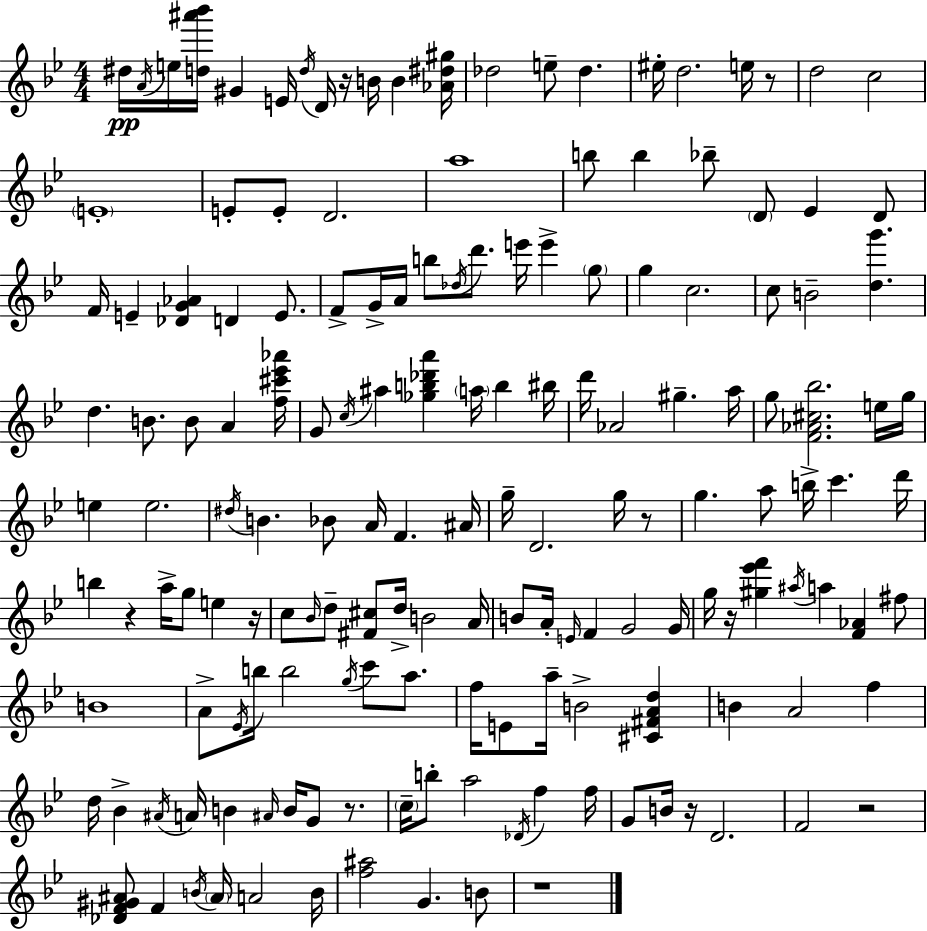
X:1
T:
M:4/4
L:1/8
K:Gm
!pp!^d/2 {/A/2} =e/2 [=d^a'b']/2 ^G2 =E/2 {/=d/2} =D/2 z/2 =B/2 =B2 [_A^d^g]/2 | _d4 !tenuto!=e _d3 | .^e/2 d6 =e/2 z | d4 c4 |
.=E8 | .=E .=E D6 | a8 | =b =b2 !tenuto!_b D E2 D |
F/2 !tenuto!=E2 [_DG_A]2 =D2 =E3/2 | !accent!F !accent!G/2 A/2 =b {/_d/2} =d'3/2 =e'/2 !accent!=e'2 g | g2 c6 | c !tenuto!=B4 [dg']3 |
d3 =B3/2 =B A2 [f^c'e'_a']/2 | G {/c/2} ^a2 [_g=b_d'=a']2 =a/2 =b2 ^b/2 | d'/2 _A4 !tenuto!^g3 =a/2 | g [F_A^cb]6 =e/2 g/2 |
=e2 =e6 | {/^d/2} =B3 _B A/2 F3 ^A/2 | !tenuto!g/2 D6 g/2 z | g3 a !accent!=b/2 c'3 d'/2 |
=b2 z2 !accent!a/2 g =e2 z/2 | c {B/2} !tenuto!d [^F^c] !accent!d/2 =B4 A/2 | =B .A/2 {=E/2} F2 G4 G/2 | g/2 z/2 [^ge'f']2 {/^a/2} =a2 [F_A]2 ^f |
=B8 | !accent!A {/E/2} =b/2 =b4 {/g/2} c' a3/2 | f/2 =E !tenuto!a/2 !accent!=B4 [^C^FAd]2 | =B2 A4 f2 |
d/2 !accent!B2 {/^A/2} =A/2 =B2 {^A/2} =B/2 G z3/2 | !tenuto!c/2 .=b a4 {/_D/2} f2 f/2 | G =B/2 z/2 D6 | F4 z4 |
[_DF^G^A] F2 {/=B/2} ^A/2 =A4 =B/2 | [f^a]4 G3 =B | z8 |]